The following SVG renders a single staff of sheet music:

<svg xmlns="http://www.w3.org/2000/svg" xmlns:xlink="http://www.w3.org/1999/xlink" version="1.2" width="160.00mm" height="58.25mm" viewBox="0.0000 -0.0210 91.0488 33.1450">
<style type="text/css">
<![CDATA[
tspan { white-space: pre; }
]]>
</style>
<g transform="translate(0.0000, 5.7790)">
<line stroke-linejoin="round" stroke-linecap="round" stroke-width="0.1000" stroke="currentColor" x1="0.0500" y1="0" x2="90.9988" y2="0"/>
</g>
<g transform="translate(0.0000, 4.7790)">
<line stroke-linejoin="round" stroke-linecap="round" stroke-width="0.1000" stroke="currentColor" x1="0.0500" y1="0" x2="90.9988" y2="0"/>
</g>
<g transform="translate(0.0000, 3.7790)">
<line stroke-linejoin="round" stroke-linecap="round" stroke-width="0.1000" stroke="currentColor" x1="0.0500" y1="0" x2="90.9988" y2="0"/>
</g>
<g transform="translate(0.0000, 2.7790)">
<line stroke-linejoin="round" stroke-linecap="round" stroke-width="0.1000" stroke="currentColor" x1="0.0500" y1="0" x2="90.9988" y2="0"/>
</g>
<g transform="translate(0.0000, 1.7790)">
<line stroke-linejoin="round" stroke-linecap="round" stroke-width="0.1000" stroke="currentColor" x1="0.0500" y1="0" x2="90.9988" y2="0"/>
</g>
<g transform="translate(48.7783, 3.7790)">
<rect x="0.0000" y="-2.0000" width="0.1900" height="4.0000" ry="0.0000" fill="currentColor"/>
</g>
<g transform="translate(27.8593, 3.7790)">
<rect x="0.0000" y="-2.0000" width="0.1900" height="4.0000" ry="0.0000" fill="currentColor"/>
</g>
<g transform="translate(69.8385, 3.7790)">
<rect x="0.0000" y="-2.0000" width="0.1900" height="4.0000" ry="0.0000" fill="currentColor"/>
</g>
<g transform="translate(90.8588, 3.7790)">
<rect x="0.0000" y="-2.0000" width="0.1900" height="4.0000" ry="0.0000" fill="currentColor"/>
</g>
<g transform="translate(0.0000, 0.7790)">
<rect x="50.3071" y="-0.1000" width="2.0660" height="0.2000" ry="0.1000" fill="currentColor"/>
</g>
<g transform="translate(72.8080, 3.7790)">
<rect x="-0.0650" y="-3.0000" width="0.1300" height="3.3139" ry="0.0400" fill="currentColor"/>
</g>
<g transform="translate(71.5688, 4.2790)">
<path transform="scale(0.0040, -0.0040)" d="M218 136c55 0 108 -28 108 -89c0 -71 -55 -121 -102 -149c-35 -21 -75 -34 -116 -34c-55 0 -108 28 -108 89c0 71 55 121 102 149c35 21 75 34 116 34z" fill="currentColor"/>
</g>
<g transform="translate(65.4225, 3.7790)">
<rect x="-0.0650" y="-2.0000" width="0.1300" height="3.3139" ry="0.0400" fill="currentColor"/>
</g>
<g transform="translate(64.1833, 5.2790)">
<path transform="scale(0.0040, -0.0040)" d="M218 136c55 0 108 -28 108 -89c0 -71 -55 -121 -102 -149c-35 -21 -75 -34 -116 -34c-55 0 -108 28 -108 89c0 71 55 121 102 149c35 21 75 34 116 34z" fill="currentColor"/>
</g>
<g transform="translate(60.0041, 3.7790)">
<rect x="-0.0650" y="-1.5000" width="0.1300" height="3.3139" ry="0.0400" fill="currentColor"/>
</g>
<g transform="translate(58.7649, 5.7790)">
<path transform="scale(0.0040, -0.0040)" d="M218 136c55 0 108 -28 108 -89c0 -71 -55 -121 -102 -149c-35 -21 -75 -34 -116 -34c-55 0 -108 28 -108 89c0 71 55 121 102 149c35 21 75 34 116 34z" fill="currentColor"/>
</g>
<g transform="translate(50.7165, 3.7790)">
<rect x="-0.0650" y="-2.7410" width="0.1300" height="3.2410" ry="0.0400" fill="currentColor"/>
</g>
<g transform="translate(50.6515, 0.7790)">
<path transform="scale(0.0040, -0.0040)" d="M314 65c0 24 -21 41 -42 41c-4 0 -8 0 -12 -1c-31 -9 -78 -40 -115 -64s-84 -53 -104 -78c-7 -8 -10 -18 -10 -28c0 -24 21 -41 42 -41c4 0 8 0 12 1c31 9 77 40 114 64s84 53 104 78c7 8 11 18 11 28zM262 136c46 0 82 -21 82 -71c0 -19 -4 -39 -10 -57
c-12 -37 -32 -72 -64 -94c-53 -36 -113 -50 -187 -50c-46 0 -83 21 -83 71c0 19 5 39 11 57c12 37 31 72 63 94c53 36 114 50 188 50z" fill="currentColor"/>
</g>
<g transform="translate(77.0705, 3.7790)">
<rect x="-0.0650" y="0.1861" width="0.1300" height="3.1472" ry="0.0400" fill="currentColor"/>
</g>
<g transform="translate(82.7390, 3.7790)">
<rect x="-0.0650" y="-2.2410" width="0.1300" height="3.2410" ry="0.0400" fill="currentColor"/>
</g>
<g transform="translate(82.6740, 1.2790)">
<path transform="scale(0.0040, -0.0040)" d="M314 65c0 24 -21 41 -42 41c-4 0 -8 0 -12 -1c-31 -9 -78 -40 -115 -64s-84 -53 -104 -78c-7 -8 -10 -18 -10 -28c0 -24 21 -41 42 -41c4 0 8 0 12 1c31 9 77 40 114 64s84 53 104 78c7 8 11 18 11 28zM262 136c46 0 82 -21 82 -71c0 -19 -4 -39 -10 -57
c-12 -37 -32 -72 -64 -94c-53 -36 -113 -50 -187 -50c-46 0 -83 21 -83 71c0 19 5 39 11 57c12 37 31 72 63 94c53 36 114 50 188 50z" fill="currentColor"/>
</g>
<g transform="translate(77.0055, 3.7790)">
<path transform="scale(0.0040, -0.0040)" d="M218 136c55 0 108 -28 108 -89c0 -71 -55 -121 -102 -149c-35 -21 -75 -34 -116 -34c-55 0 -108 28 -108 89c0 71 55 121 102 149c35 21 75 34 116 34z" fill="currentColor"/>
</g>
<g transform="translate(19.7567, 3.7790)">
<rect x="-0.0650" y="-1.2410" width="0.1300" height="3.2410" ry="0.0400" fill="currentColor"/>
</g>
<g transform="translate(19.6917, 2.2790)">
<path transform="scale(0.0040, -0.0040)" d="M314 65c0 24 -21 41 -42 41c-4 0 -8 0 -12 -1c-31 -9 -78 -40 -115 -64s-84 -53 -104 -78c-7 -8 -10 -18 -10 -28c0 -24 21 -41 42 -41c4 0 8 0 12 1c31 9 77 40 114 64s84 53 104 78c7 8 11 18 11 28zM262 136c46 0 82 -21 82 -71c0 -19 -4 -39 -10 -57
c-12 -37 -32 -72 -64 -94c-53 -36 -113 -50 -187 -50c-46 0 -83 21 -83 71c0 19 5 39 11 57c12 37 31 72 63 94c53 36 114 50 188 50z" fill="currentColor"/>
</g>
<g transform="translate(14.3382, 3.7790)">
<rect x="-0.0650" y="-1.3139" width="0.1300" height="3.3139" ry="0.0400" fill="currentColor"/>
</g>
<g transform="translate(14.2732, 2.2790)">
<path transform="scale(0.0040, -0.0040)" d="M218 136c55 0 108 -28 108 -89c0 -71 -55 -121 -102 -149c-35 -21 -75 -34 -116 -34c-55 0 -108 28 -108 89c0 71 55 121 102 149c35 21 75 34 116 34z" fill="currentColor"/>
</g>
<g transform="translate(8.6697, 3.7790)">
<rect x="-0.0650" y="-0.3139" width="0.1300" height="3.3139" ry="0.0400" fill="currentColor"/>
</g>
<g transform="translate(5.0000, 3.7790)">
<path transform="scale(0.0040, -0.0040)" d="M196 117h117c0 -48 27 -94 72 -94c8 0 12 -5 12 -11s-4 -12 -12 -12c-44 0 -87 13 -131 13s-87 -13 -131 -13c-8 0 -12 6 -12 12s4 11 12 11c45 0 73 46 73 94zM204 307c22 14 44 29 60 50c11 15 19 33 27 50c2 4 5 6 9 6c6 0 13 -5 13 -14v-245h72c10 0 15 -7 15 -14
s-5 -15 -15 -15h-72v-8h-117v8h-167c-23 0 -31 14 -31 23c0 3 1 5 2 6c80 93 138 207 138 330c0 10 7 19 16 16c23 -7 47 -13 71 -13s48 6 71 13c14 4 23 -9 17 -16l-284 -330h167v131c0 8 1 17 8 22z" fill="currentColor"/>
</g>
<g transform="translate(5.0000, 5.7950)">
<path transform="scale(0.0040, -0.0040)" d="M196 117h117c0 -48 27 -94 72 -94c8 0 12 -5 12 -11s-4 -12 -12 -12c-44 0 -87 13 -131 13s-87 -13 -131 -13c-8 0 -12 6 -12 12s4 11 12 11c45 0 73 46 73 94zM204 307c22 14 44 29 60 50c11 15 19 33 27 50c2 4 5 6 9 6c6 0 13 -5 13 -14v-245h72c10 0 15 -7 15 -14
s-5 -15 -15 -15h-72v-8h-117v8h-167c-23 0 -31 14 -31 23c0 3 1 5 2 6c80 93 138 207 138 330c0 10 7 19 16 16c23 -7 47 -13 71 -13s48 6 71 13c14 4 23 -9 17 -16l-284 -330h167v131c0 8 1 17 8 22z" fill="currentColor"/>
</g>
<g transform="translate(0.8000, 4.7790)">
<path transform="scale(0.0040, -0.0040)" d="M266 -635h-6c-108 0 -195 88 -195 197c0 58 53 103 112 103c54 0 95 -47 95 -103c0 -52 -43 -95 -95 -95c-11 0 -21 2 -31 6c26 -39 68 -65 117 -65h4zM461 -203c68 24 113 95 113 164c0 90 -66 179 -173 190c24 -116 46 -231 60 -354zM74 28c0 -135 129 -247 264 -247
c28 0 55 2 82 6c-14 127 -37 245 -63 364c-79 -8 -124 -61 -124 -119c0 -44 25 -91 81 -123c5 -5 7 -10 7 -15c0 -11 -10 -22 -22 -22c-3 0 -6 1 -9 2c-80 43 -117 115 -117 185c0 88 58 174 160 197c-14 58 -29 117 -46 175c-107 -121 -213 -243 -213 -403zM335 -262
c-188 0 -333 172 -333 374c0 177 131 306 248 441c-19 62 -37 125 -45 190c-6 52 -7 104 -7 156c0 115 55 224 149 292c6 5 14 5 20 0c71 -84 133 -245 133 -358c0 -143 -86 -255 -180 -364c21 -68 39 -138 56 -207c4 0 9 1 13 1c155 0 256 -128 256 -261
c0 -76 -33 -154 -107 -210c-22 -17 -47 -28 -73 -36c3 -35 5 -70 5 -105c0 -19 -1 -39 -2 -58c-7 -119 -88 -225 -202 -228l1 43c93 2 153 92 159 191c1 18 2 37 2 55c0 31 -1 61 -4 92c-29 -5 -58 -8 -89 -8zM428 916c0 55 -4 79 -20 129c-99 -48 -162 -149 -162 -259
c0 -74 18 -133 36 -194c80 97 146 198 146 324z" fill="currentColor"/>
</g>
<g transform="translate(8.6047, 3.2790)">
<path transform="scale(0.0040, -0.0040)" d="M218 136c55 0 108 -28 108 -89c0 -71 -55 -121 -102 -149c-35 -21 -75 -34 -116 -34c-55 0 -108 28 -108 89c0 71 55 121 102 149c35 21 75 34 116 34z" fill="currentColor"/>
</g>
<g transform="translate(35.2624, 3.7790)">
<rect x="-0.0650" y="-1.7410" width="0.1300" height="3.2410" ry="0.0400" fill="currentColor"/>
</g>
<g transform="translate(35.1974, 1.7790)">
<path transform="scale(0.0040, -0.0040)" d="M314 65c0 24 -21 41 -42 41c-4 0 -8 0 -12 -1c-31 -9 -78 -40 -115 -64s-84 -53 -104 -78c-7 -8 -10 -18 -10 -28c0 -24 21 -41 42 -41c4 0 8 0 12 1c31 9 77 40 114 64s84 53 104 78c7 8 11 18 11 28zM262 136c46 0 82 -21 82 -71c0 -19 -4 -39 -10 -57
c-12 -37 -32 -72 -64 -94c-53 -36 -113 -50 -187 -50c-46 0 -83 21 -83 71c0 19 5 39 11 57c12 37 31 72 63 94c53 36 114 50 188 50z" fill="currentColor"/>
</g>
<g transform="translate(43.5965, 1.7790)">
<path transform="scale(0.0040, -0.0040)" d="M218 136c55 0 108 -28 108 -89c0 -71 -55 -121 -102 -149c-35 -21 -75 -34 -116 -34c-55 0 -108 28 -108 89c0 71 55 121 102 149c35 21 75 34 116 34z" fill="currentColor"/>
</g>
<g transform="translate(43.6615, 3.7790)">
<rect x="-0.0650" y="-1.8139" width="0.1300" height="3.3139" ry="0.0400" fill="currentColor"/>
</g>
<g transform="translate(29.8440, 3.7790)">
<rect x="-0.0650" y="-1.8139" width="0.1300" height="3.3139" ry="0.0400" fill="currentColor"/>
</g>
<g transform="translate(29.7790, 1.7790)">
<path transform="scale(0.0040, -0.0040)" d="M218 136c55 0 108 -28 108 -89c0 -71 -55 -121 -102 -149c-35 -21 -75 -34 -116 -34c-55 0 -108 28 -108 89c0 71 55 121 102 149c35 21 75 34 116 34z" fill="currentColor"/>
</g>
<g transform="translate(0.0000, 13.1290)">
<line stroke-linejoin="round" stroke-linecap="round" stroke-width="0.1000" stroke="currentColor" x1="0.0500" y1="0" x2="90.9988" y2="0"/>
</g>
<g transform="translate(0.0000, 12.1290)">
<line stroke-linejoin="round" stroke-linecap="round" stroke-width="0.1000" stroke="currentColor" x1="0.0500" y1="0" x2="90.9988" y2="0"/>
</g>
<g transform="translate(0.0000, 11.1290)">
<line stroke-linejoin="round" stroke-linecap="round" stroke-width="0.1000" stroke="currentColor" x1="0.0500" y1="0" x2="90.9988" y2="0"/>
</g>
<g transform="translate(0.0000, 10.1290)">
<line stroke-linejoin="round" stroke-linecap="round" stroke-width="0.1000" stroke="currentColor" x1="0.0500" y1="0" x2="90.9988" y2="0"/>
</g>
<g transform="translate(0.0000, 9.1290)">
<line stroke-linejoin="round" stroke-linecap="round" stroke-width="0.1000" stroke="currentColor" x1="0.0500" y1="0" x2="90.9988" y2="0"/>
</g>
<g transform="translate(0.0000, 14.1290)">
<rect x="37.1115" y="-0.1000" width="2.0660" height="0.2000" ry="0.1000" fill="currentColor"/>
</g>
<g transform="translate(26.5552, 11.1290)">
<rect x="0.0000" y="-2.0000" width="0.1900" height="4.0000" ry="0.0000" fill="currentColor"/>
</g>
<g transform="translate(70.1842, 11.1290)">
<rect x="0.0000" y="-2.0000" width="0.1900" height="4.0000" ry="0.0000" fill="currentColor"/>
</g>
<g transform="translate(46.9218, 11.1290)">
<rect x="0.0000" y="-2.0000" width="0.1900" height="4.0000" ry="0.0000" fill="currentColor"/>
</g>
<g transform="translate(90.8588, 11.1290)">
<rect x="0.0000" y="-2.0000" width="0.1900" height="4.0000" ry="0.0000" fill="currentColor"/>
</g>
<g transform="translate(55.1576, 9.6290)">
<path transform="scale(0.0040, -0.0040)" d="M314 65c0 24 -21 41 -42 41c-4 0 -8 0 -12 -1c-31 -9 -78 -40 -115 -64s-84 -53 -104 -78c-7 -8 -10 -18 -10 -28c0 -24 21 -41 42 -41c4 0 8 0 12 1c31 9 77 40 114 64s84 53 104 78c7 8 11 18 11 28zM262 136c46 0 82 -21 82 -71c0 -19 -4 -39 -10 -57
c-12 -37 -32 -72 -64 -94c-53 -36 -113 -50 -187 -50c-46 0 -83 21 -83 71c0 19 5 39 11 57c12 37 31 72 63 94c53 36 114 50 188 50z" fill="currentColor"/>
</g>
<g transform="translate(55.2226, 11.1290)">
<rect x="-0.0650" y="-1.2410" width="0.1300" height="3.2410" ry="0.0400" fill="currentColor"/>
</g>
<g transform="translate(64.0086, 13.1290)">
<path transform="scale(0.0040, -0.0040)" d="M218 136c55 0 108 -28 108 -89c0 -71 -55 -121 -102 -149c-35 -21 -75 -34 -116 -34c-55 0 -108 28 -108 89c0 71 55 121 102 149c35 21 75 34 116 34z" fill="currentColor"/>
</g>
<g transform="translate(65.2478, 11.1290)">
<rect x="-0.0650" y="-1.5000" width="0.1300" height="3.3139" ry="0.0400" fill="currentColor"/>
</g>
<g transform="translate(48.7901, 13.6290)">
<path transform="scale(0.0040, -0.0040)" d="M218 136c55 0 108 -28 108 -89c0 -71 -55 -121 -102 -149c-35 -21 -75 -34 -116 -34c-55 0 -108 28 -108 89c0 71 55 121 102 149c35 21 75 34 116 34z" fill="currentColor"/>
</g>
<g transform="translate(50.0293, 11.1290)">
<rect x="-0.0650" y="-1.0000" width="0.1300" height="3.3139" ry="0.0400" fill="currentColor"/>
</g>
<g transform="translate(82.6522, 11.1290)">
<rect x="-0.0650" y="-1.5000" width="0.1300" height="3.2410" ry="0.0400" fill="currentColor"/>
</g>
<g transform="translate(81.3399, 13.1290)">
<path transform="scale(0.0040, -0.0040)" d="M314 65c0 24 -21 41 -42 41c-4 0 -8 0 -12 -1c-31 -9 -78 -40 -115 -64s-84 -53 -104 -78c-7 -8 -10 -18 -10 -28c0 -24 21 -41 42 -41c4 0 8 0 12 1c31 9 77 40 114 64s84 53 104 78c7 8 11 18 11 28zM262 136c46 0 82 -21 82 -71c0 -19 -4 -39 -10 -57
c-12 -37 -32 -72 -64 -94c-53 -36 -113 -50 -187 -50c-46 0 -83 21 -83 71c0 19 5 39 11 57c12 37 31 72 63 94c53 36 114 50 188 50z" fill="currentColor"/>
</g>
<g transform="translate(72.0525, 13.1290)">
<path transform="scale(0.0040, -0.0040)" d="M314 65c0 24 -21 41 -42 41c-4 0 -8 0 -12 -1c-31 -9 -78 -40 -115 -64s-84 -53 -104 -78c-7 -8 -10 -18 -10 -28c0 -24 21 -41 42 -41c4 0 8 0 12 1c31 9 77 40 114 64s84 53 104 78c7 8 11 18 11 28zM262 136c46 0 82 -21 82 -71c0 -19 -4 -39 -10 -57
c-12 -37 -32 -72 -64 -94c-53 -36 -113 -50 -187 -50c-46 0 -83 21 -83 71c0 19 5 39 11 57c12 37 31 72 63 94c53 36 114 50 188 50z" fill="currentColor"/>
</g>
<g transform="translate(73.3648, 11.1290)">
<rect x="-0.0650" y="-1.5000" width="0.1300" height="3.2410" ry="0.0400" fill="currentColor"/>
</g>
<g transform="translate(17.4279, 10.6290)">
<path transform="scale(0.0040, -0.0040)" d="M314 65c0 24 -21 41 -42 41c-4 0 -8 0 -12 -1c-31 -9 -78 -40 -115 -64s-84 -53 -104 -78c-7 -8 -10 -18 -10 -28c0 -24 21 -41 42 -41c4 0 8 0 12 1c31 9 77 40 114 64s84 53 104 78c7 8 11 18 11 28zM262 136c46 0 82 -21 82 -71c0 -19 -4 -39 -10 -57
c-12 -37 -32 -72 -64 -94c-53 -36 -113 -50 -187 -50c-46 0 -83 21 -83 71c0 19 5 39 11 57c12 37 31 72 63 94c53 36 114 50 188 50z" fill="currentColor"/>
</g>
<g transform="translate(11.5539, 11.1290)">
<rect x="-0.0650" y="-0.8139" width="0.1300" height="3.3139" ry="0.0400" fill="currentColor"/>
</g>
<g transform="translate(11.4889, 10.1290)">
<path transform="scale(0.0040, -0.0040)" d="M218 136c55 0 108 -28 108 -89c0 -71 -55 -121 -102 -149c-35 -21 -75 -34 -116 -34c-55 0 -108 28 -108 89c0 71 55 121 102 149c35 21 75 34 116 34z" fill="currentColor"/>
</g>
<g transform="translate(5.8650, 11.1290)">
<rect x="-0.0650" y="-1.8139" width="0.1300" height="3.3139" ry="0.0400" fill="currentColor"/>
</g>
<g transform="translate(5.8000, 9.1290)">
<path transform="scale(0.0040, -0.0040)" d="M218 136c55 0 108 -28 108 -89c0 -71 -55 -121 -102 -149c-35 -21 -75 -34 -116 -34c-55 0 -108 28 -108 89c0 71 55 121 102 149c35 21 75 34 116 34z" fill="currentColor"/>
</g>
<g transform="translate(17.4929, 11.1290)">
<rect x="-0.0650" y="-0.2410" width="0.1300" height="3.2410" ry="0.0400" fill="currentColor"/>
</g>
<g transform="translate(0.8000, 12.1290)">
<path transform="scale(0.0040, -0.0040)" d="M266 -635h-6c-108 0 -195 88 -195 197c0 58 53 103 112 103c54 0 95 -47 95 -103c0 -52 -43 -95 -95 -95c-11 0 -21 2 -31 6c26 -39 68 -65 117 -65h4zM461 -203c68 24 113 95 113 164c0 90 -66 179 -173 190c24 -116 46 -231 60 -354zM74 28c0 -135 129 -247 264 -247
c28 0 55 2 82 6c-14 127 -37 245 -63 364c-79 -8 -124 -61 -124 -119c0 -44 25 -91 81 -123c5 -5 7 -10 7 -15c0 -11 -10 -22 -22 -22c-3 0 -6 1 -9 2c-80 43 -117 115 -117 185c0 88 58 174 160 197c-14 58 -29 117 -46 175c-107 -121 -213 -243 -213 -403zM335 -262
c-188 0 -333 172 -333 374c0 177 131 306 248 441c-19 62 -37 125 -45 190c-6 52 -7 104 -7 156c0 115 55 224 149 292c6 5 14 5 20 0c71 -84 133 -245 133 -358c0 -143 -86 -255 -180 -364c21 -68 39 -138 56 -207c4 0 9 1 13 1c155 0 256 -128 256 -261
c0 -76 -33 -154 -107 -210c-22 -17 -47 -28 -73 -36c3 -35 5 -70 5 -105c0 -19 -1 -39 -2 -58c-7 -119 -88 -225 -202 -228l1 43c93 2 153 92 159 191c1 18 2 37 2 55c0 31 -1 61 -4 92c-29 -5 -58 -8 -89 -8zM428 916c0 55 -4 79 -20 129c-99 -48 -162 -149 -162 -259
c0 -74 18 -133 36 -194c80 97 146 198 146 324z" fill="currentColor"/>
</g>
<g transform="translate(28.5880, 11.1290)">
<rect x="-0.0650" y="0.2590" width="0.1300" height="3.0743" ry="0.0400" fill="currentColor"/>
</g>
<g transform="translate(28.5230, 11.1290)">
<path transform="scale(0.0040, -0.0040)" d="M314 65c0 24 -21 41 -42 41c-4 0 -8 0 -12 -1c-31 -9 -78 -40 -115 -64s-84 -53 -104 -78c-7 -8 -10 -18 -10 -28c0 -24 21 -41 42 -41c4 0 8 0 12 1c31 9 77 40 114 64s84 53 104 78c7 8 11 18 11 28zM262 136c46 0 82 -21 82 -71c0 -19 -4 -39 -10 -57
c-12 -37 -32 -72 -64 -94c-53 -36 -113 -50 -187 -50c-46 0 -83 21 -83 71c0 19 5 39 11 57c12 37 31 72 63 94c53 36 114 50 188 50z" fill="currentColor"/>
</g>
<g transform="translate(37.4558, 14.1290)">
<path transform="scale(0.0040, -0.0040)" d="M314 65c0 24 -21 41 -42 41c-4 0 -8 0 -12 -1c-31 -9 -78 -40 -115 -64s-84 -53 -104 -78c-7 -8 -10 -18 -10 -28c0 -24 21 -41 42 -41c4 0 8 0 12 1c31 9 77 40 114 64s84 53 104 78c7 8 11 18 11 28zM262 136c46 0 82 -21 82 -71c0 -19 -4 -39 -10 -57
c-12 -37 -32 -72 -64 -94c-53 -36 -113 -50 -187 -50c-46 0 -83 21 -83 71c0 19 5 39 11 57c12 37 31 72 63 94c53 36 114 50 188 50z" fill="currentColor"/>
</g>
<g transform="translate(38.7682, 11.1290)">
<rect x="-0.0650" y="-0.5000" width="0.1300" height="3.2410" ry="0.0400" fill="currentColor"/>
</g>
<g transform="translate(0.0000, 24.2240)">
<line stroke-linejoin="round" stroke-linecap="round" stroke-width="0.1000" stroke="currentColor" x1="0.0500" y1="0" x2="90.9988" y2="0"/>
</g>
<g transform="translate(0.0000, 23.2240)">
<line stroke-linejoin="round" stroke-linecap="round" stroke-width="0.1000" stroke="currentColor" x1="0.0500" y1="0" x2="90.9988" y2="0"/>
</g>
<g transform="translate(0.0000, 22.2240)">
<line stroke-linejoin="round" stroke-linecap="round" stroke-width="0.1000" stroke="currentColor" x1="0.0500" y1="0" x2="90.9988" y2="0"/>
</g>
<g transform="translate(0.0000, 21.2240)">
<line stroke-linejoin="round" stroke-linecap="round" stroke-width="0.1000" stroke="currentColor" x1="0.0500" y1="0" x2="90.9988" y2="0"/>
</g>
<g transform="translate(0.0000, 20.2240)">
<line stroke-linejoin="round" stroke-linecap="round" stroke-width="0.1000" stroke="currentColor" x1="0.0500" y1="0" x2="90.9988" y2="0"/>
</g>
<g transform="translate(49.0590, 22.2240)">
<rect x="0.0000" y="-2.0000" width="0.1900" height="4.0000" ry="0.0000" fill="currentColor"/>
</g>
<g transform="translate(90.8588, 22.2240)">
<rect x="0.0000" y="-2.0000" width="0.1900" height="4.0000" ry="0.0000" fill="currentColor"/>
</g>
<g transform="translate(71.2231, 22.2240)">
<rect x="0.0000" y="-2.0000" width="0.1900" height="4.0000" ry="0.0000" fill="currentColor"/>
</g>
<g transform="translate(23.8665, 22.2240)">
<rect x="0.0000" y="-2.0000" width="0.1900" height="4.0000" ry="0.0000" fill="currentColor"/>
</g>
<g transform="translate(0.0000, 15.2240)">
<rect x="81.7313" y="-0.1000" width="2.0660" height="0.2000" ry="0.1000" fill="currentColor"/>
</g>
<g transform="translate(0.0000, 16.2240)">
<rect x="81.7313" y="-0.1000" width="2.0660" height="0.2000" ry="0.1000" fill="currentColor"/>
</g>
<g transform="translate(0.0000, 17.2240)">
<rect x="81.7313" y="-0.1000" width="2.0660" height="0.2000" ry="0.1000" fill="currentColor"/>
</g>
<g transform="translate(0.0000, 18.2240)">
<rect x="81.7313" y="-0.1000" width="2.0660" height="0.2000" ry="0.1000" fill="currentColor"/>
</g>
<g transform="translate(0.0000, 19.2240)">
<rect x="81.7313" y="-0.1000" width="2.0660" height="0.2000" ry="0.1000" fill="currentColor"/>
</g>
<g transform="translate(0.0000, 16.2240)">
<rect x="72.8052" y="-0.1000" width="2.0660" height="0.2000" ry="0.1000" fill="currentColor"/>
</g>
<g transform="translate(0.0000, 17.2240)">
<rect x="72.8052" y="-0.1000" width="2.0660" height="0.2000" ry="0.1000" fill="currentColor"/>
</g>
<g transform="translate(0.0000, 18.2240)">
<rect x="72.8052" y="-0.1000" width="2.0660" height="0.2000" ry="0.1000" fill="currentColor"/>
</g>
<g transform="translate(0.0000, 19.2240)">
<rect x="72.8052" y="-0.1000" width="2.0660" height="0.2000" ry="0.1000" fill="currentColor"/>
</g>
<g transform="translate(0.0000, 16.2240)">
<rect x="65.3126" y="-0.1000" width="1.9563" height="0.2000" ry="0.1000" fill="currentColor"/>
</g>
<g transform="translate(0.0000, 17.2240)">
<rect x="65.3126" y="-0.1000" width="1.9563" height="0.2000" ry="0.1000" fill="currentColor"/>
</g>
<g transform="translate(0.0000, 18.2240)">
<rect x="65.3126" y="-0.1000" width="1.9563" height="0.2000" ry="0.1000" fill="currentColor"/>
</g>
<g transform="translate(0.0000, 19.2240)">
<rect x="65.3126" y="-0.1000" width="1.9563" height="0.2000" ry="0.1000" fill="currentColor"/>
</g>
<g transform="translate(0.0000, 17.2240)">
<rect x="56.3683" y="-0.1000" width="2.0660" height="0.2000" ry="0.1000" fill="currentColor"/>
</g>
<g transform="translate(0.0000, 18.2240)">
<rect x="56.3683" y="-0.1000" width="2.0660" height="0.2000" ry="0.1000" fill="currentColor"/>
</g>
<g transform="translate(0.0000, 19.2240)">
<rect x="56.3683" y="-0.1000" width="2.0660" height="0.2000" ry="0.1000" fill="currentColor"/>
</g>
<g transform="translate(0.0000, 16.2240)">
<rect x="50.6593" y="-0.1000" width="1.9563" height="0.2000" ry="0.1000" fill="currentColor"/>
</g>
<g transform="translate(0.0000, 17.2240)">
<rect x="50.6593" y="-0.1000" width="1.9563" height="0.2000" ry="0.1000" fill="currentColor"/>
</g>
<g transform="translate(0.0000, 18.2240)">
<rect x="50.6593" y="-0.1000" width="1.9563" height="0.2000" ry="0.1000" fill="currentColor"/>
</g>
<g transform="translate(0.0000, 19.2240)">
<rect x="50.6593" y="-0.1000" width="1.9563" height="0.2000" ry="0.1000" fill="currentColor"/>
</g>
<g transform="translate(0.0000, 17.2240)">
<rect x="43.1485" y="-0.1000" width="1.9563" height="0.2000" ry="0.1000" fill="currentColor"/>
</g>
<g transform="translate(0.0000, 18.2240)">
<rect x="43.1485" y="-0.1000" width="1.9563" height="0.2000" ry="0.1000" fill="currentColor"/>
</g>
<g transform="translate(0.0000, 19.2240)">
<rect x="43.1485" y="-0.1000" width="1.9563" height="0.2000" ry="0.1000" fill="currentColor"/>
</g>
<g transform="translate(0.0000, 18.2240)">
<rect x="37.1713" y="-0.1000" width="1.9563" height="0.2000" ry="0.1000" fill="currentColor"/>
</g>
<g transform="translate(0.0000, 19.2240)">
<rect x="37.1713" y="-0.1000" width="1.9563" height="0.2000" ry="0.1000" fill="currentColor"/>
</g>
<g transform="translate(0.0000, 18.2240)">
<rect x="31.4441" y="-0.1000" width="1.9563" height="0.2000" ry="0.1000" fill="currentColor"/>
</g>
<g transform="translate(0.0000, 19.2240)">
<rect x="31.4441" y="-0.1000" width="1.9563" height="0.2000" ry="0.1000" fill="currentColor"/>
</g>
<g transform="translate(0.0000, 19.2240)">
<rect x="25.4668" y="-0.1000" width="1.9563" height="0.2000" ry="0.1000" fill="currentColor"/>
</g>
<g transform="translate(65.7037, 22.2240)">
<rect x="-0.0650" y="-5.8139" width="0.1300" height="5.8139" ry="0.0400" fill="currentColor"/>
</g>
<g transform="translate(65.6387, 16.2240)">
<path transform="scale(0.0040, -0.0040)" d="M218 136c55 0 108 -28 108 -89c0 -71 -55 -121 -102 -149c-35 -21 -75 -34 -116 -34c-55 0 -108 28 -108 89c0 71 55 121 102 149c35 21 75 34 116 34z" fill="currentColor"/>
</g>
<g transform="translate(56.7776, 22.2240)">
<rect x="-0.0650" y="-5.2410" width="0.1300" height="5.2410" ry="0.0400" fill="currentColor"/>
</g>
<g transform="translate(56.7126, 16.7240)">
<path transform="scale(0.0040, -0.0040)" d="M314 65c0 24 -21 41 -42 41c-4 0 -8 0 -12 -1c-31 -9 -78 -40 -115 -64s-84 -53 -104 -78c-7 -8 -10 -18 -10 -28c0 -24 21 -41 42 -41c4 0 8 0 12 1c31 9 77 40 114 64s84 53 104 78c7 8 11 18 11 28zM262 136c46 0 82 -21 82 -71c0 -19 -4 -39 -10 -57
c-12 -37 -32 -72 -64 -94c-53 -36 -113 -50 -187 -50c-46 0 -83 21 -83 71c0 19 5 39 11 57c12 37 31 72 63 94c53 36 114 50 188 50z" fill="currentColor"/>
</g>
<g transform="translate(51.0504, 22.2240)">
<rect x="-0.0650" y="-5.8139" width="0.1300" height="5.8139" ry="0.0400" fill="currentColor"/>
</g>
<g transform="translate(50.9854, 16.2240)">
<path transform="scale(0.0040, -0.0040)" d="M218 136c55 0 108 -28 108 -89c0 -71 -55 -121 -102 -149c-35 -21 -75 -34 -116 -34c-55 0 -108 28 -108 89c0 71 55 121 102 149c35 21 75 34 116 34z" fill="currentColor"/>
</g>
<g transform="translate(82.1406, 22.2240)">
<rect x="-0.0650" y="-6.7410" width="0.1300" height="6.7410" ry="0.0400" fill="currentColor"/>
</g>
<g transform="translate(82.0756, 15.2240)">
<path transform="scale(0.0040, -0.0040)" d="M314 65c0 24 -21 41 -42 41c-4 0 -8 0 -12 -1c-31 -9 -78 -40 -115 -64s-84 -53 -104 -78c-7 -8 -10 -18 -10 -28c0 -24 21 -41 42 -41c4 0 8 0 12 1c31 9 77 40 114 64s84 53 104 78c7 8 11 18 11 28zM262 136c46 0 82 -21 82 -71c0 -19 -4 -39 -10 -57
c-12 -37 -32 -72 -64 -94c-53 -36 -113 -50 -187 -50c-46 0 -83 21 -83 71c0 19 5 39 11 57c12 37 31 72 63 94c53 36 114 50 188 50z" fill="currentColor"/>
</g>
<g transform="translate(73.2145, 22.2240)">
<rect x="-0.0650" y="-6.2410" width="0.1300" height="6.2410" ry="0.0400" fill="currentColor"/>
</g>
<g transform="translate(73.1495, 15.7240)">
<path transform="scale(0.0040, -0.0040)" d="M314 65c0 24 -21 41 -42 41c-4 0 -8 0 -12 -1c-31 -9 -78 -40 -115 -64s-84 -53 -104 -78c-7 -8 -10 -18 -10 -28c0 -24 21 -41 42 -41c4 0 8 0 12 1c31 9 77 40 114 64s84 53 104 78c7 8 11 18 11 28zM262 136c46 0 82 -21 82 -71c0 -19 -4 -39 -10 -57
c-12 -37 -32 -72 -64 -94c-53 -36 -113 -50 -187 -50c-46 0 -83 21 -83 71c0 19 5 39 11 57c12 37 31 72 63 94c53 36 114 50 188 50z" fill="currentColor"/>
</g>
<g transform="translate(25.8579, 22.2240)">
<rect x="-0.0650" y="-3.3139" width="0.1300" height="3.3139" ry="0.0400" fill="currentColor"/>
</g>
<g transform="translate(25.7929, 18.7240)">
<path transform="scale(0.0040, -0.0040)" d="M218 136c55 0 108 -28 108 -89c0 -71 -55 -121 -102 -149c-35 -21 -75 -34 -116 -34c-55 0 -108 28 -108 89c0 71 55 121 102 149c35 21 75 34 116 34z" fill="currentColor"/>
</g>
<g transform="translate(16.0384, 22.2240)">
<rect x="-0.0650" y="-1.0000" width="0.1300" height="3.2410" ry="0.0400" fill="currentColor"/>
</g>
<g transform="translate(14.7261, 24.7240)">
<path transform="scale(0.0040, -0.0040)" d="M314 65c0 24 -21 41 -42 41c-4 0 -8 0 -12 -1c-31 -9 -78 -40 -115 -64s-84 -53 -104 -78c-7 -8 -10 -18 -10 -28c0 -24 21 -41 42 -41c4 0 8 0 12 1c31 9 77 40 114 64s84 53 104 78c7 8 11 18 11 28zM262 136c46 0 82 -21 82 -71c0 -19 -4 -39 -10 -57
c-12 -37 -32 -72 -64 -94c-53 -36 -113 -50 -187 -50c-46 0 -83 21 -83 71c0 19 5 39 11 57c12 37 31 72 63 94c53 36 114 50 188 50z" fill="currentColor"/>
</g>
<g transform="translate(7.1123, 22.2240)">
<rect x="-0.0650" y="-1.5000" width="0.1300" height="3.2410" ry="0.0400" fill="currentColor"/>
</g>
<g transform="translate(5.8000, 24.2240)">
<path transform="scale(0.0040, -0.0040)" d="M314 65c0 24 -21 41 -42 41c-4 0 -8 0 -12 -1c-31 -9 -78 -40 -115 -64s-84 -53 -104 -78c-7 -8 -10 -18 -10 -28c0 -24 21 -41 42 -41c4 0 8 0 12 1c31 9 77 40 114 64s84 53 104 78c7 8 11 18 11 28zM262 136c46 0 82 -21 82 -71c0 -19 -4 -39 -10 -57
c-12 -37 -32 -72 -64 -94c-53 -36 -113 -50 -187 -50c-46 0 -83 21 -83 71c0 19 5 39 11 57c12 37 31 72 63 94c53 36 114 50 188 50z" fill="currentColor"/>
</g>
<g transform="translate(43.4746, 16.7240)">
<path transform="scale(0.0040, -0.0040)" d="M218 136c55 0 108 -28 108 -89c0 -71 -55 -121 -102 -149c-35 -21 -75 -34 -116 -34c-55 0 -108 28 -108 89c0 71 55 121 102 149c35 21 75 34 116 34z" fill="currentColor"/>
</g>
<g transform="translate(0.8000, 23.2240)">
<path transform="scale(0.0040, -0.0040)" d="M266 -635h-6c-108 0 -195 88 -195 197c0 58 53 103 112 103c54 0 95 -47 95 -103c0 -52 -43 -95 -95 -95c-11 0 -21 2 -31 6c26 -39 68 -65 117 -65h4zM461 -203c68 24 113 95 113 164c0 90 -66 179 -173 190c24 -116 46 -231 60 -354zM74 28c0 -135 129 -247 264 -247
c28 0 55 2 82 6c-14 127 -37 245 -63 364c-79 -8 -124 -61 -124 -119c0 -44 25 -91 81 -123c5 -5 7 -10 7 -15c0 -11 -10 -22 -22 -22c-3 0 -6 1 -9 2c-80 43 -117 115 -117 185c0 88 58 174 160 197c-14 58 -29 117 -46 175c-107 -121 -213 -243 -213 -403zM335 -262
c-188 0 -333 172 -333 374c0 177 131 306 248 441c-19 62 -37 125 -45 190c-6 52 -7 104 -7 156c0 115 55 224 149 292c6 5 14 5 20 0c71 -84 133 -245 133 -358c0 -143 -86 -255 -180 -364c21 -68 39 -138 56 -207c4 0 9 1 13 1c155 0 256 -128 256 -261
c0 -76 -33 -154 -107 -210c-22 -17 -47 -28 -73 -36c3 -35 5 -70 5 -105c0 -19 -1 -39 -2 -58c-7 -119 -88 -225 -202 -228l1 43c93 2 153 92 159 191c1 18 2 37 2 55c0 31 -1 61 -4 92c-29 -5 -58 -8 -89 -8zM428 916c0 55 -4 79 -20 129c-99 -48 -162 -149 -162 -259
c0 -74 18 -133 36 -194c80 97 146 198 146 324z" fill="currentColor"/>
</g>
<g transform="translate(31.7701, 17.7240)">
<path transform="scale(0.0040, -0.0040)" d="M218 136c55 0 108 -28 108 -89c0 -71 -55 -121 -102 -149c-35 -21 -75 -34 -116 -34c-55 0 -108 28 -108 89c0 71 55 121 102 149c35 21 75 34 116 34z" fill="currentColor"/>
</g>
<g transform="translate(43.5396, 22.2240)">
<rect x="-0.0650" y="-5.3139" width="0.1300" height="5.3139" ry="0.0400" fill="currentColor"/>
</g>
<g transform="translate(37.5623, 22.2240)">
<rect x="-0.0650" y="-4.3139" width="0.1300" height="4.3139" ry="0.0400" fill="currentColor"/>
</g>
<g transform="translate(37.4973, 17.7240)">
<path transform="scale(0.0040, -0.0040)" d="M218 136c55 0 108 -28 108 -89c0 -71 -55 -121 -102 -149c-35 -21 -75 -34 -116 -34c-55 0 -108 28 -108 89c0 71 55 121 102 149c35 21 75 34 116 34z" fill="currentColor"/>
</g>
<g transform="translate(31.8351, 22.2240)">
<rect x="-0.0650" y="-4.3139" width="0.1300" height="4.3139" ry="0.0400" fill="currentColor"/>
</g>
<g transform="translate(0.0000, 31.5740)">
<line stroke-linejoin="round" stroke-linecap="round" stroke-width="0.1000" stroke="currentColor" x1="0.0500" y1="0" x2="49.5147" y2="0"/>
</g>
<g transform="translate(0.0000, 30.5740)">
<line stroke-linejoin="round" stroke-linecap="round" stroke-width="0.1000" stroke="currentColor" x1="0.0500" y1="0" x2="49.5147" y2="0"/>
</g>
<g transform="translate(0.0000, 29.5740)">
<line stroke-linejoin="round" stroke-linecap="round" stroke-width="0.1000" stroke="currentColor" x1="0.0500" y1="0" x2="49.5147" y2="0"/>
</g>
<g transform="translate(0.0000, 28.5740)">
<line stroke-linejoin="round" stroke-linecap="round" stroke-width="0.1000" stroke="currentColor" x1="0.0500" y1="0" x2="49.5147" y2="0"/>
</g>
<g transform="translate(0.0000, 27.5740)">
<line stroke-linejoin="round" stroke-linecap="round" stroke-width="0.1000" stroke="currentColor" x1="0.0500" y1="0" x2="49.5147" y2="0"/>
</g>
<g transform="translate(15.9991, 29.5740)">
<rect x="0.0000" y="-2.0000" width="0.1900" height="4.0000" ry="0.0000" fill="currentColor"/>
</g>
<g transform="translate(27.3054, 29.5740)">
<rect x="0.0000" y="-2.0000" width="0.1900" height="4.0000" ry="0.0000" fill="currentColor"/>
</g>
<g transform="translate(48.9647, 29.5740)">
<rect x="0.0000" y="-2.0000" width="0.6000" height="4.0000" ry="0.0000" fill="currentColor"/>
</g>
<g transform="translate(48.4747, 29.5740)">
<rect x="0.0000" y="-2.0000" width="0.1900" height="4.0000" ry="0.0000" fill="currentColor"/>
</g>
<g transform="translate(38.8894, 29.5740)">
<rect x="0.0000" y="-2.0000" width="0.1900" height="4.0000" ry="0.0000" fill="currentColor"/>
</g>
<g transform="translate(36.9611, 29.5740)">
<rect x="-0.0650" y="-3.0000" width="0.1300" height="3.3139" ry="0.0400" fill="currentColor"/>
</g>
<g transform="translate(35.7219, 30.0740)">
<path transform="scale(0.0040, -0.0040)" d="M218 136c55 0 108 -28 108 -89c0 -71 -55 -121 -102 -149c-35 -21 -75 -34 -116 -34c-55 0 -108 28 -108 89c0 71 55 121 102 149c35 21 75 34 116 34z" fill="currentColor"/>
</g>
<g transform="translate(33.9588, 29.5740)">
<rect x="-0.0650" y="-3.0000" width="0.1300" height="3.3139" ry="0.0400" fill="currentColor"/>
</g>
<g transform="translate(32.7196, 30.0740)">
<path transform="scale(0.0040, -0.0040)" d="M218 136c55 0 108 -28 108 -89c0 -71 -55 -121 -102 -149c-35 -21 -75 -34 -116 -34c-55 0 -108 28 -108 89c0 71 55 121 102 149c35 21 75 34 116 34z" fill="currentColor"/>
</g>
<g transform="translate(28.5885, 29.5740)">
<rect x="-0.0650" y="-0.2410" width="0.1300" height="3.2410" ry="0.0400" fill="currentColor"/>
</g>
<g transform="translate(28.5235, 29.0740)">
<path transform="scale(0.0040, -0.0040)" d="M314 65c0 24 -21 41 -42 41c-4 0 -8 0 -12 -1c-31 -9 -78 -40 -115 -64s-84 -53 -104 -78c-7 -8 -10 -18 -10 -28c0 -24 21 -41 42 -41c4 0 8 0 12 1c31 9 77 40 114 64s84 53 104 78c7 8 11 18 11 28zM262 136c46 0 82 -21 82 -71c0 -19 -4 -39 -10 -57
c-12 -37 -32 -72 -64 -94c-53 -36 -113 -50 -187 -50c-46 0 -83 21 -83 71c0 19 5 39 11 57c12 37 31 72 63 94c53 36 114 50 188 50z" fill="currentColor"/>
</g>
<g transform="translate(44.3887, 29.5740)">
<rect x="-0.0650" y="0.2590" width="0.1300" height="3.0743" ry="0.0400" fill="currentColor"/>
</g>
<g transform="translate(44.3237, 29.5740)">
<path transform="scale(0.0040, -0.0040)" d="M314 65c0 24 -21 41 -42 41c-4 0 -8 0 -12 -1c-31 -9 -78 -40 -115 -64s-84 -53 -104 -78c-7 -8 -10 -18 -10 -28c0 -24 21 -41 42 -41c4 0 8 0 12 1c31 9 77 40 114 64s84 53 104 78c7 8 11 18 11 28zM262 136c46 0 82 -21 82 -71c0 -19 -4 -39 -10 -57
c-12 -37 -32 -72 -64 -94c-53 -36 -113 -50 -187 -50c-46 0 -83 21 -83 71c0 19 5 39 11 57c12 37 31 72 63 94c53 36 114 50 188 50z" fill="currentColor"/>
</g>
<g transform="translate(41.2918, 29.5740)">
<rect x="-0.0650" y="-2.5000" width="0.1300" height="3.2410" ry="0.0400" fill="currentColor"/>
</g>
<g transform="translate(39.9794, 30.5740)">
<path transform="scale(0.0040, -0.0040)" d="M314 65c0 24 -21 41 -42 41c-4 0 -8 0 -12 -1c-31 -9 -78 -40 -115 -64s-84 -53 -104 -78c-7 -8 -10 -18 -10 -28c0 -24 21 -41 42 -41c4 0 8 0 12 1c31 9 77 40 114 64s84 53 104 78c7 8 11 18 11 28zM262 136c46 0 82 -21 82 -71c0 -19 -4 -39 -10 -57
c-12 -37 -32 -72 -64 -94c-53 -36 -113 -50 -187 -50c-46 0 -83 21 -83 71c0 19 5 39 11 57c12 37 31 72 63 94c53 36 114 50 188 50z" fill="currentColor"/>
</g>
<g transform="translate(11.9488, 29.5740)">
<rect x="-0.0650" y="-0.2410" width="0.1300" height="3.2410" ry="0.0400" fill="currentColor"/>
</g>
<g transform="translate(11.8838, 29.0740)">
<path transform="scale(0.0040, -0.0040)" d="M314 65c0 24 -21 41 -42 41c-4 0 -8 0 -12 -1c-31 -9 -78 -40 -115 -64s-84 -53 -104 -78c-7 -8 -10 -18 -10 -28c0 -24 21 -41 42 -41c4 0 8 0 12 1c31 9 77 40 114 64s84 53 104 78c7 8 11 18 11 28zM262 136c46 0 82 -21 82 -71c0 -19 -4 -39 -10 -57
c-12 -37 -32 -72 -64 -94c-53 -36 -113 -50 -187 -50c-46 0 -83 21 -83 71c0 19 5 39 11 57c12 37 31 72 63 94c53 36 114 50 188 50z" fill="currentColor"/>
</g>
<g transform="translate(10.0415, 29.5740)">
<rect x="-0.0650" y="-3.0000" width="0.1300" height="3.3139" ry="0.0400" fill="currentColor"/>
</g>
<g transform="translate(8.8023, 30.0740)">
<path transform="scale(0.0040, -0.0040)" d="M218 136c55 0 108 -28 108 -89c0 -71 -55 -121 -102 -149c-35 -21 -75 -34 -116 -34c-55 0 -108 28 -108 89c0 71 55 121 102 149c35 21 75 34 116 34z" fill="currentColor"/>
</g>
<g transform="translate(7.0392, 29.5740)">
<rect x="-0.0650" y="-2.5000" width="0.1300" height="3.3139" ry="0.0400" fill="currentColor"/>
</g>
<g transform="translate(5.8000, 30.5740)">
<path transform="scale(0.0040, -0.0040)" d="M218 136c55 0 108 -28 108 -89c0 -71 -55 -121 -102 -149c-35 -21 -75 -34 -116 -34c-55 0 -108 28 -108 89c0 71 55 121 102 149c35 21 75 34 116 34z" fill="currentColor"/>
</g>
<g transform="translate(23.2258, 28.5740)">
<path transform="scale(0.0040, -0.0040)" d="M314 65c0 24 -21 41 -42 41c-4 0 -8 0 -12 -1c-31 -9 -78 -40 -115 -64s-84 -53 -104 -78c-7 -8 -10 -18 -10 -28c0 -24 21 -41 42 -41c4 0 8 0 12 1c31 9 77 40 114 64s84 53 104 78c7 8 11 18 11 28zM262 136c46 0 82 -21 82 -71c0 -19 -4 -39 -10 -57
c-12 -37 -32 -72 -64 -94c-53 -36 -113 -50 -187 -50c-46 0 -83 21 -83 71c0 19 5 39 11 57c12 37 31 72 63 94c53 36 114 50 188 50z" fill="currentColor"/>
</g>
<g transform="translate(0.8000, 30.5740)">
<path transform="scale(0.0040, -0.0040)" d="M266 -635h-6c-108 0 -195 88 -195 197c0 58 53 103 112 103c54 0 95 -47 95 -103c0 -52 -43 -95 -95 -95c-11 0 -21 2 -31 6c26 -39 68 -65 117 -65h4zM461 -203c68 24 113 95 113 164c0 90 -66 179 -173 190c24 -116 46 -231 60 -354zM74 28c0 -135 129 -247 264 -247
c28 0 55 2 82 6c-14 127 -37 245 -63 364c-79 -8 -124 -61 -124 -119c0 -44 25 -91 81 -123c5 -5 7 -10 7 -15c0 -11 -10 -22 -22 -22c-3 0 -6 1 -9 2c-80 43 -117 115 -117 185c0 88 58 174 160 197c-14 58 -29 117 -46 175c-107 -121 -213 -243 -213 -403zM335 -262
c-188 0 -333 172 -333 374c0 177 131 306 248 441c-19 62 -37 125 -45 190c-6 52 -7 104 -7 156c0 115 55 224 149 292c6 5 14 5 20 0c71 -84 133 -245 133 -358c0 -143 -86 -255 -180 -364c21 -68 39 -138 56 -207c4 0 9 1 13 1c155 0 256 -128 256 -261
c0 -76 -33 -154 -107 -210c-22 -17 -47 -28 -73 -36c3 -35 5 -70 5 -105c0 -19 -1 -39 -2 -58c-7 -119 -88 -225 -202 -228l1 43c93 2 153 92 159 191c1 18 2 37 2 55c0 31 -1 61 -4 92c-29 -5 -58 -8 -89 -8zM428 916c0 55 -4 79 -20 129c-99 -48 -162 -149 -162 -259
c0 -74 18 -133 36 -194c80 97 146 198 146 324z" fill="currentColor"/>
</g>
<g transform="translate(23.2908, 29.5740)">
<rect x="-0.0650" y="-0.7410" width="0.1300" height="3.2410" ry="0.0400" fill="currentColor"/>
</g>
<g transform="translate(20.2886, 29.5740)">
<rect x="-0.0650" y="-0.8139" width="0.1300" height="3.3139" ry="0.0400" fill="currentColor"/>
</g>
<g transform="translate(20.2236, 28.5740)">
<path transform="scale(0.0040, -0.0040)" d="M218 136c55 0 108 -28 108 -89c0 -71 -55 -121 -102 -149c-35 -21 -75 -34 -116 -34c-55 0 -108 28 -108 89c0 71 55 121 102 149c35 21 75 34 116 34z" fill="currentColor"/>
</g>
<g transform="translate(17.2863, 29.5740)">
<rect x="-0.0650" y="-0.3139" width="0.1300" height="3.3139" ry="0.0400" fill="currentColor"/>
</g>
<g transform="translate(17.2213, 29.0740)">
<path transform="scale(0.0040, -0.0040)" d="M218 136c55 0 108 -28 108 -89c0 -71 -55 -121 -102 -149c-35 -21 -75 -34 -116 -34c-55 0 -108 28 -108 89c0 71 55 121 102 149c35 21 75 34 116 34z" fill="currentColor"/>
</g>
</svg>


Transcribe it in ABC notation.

X:1
T:
M:4/4
L:1/8
K:C
c2 e2 e4 | f2 f4 f2 | a4 E2 F2 | A2 B2 g4 |
f2 d2 c4 | B4 C4 | D2 e4 E2 | E4 E4 |
E4 D4 | b2 d'2 d'2 f'2 | g'2 f'4 g'2 | a'4 b'4 |
G2 A2 c4 | c2 d2 d4 | c4 A2 A2 | G4 B4 |]